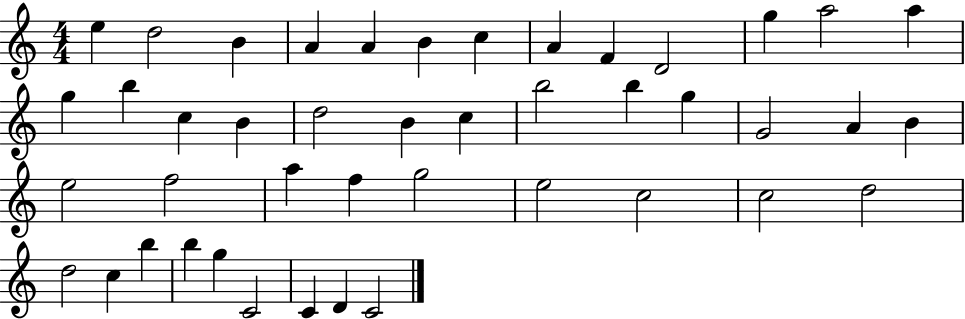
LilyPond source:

{
  \clef treble
  \numericTimeSignature
  \time 4/4
  \key c \major
  e''4 d''2 b'4 | a'4 a'4 b'4 c''4 | a'4 f'4 d'2 | g''4 a''2 a''4 | \break g''4 b''4 c''4 b'4 | d''2 b'4 c''4 | b''2 b''4 g''4 | g'2 a'4 b'4 | \break e''2 f''2 | a''4 f''4 g''2 | e''2 c''2 | c''2 d''2 | \break d''2 c''4 b''4 | b''4 g''4 c'2 | c'4 d'4 c'2 | \bar "|."
}